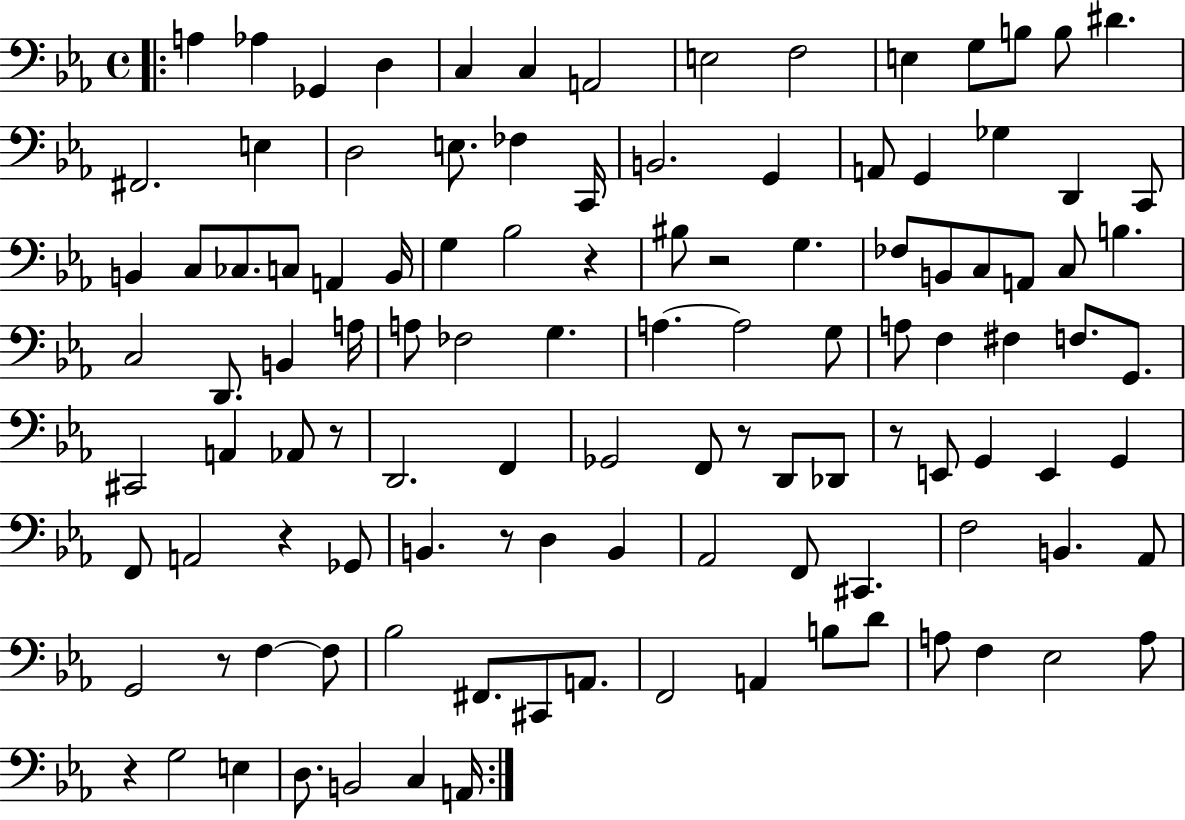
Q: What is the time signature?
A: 4/4